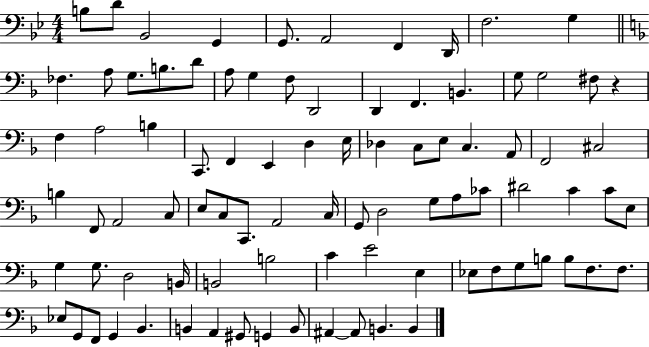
B3/e D4/e Bb2/h G2/q G2/e. A2/h F2/q D2/s F3/h. G3/q Fb3/q. A3/e G3/e. B3/e. D4/e A3/e G3/q F3/e D2/h D2/q F2/q. B2/q. G3/e G3/h F#3/e R/q F3/q A3/h B3/q C2/e. F2/q E2/q D3/q E3/s Db3/q C3/e E3/e C3/q. A2/e F2/h C#3/h B3/q F2/e A2/h C3/e E3/e C3/e C2/e. A2/h C3/s G2/e D3/h G3/e A3/e Cb4/e D#4/h C4/q C4/e E3/e G3/q G3/e. D3/h B2/s B2/h B3/h C4/q E4/h E3/q Eb3/e F3/e G3/e B3/e B3/e F3/e. F3/e. Eb3/e G2/e F2/e G2/q Bb2/q. B2/q A2/q G#2/e G2/q B2/e A#2/q A#2/e B2/q. B2/q